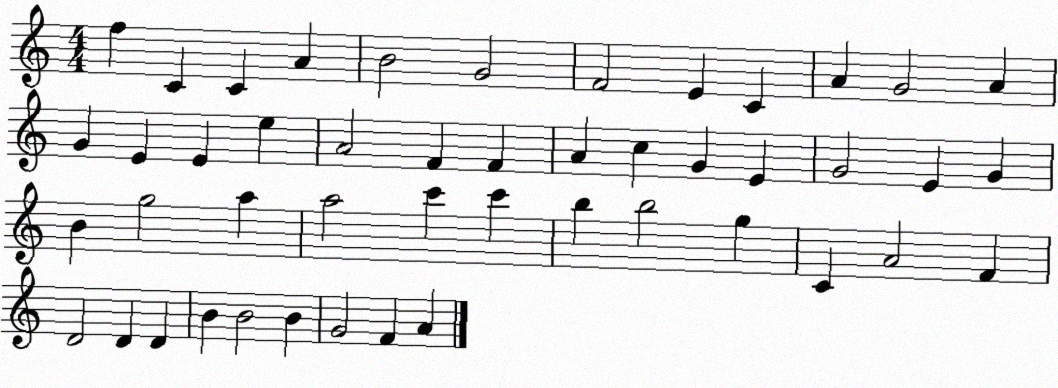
X:1
T:
M:4/4
L:1/8
K:C
f2 C2 C2 A2 | B4 G4 | F4 E2 C2 | A2 G4 A2 |
G2 E2 E2 e2 | A4 F2 F2 | A2 c2 G2 E2 | G4 E2 G2 |
B2 g4 a2 | a4 c'2 c'2 | b2 b4 g2 | C2 A4 F2 |
D4 D2 D2 | B2 B4 B2 | G4 F2 A2 |]